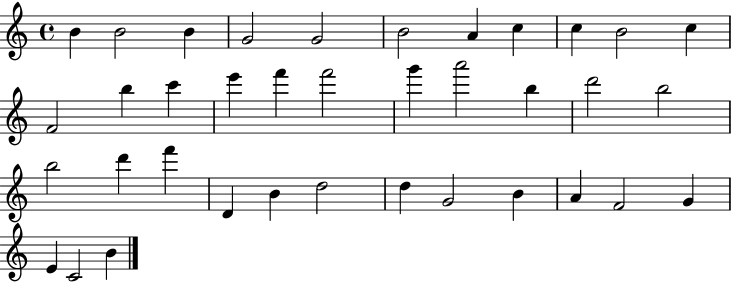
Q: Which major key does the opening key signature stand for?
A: C major